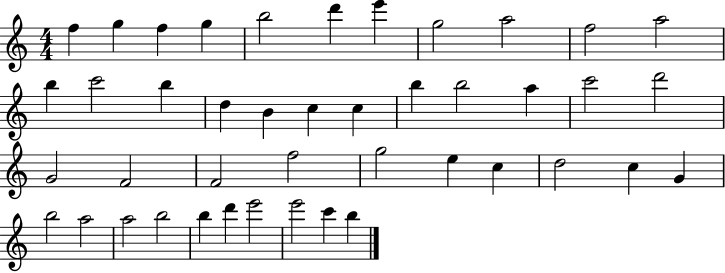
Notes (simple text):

F5/q G5/q F5/q G5/q B5/h D6/q E6/q G5/h A5/h F5/h A5/h B5/q C6/h B5/q D5/q B4/q C5/q C5/q B5/q B5/h A5/q C6/h D6/h G4/h F4/h F4/h F5/h G5/h E5/q C5/q D5/h C5/q G4/q B5/h A5/h A5/h B5/h B5/q D6/q E6/h E6/h C6/q B5/q